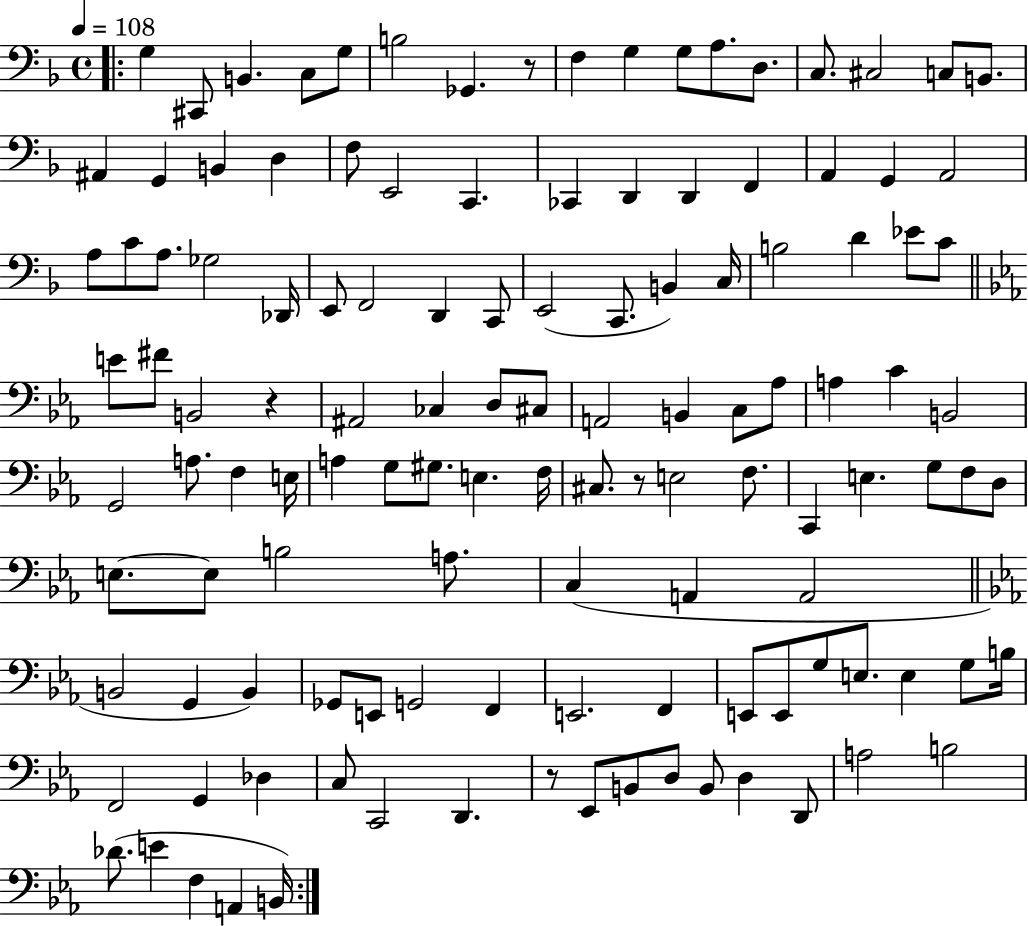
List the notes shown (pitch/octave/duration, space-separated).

G3/q C#2/e B2/q. C3/e G3/e B3/h Gb2/q. R/e F3/q G3/q G3/e A3/e. D3/e. C3/e. C#3/h C3/e B2/e. A#2/q G2/q B2/q D3/q F3/e E2/h C2/q. Cb2/q D2/q D2/q F2/q A2/q G2/q A2/h A3/e C4/e A3/e. Gb3/h Db2/s E2/e F2/h D2/q C2/e E2/h C2/e. B2/q C3/s B3/h D4/q Eb4/e C4/e E4/e F#4/e B2/h R/q A#2/h Cb3/q D3/e C#3/e A2/h B2/q C3/e Ab3/e A3/q C4/q B2/h G2/h A3/e. F3/q E3/s A3/q G3/e G#3/e. E3/q. F3/s C#3/e. R/e E3/h F3/e. C2/q E3/q. G3/e F3/e D3/e E3/e. E3/e B3/h A3/e. C3/q A2/q A2/h B2/h G2/q B2/q Gb2/e E2/e G2/h F2/q E2/h. F2/q E2/e E2/e G3/e E3/e. E3/q G3/e B3/s F2/h G2/q Db3/q C3/e C2/h D2/q. R/e Eb2/e B2/e D3/e B2/e D3/q D2/e A3/h B3/h Db4/e. E4/q F3/q A2/q B2/s